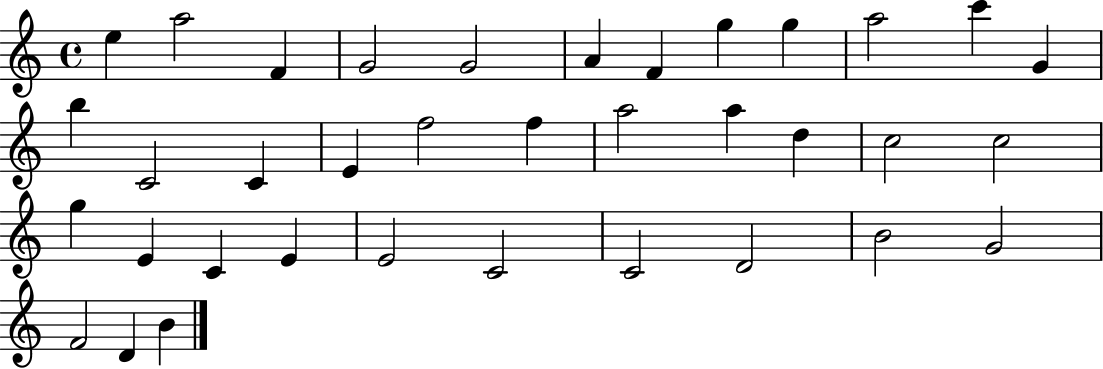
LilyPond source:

{
  \clef treble
  \time 4/4
  \defaultTimeSignature
  \key c \major
  e''4 a''2 f'4 | g'2 g'2 | a'4 f'4 g''4 g''4 | a''2 c'''4 g'4 | \break b''4 c'2 c'4 | e'4 f''2 f''4 | a''2 a''4 d''4 | c''2 c''2 | \break g''4 e'4 c'4 e'4 | e'2 c'2 | c'2 d'2 | b'2 g'2 | \break f'2 d'4 b'4 | \bar "|."
}